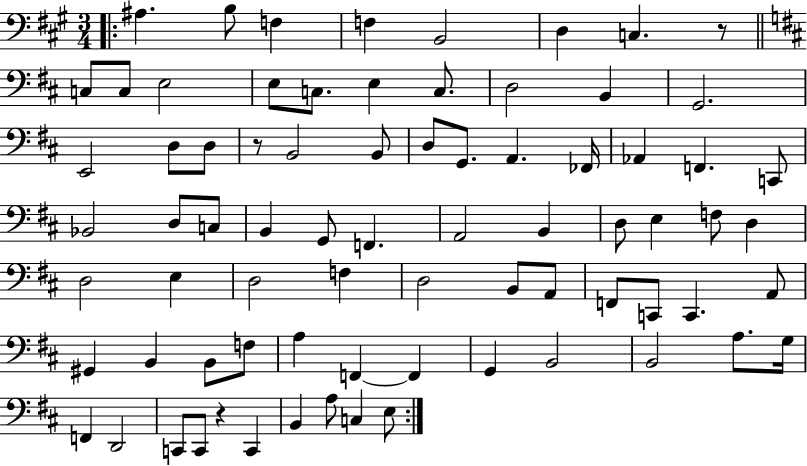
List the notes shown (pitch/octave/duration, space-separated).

A#3/q. B3/e F3/q F3/q B2/h D3/q C3/q. R/e C3/e C3/e E3/h E3/e C3/e. E3/q C3/e. D3/h B2/q G2/h. E2/h D3/e D3/e R/e B2/h B2/e D3/e G2/e. A2/q. Fb2/s Ab2/q F2/q. C2/e Bb2/h D3/e C3/e B2/q G2/e F2/q. A2/h B2/q D3/e E3/q F3/e D3/q D3/h E3/q D3/h F3/q D3/h B2/e A2/e F2/e C2/e C2/q. A2/e G#2/q B2/q B2/e F3/e A3/q F2/q F2/q G2/q B2/h B2/h A3/e. G3/s F2/q D2/h C2/e C2/e R/q C2/q B2/q A3/e C3/q E3/e